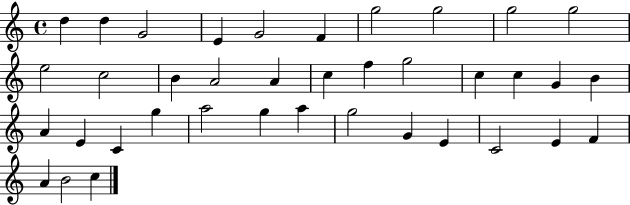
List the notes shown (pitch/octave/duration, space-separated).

D5/q D5/q G4/h E4/q G4/h F4/q G5/h G5/h G5/h G5/h E5/h C5/h B4/q A4/h A4/q C5/q F5/q G5/h C5/q C5/q G4/q B4/q A4/q E4/q C4/q G5/q A5/h G5/q A5/q G5/h G4/q E4/q C4/h E4/q F4/q A4/q B4/h C5/q